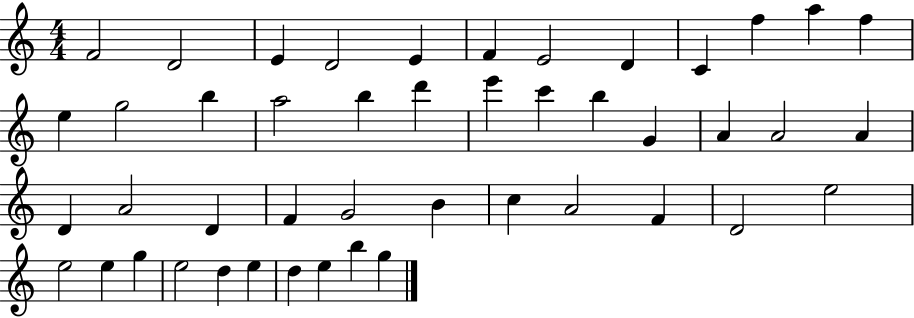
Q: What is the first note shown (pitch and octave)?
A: F4